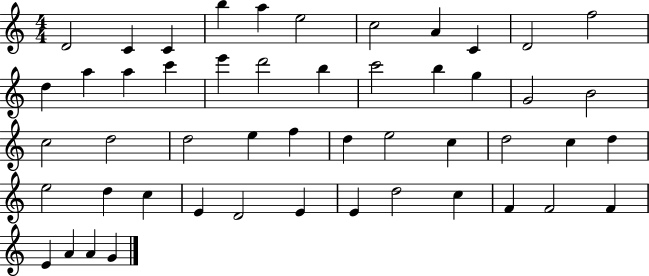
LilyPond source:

{
  \clef treble
  \numericTimeSignature
  \time 4/4
  \key c \major
  d'2 c'4 c'4 | b''4 a''4 e''2 | c''2 a'4 c'4 | d'2 f''2 | \break d''4 a''4 a''4 c'''4 | e'''4 d'''2 b''4 | c'''2 b''4 g''4 | g'2 b'2 | \break c''2 d''2 | d''2 e''4 f''4 | d''4 e''2 c''4 | d''2 c''4 d''4 | \break e''2 d''4 c''4 | e'4 d'2 e'4 | e'4 d''2 c''4 | f'4 f'2 f'4 | \break e'4 a'4 a'4 g'4 | \bar "|."
}